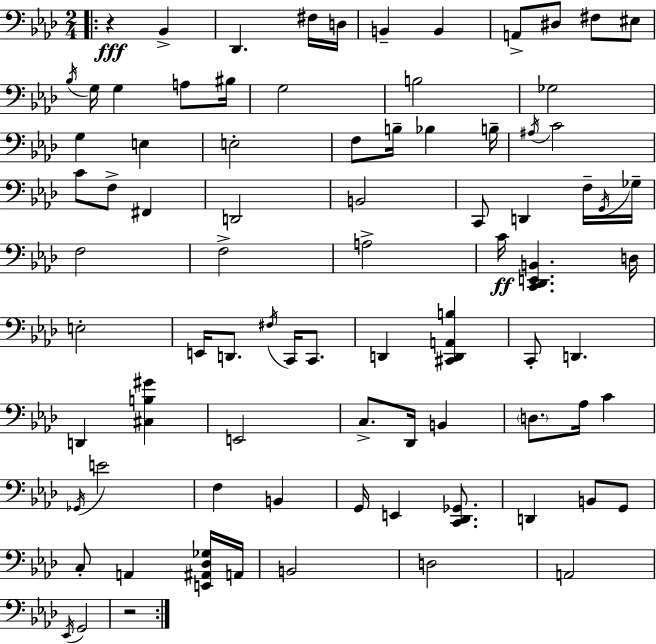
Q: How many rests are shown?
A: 2